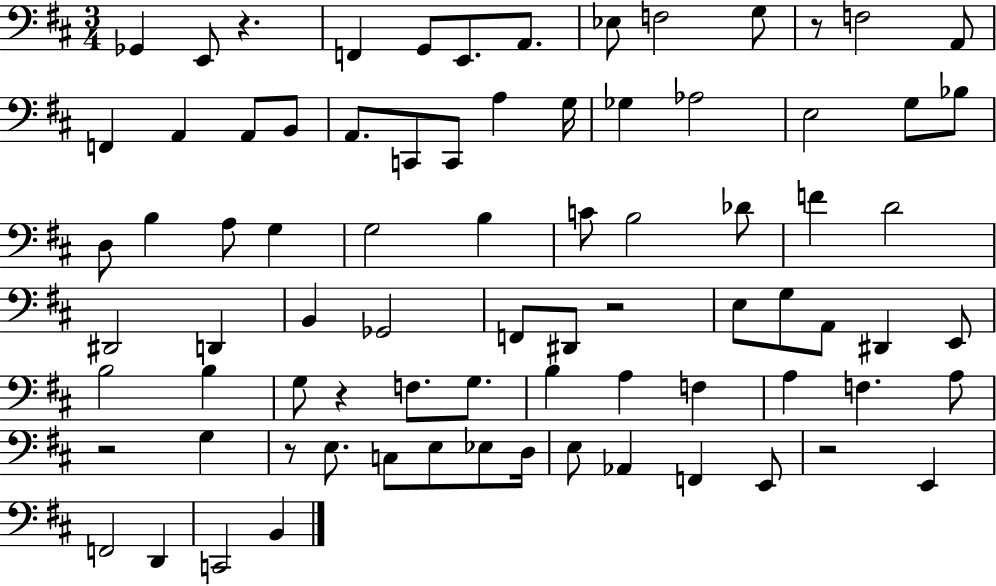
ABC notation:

X:1
T:
M:3/4
L:1/8
K:D clef=bass
_G,,2 E,, z3 | =F,,2 G,, E,,3/2 A,,3/2 | _E, =F,4 G, | z =F,4 A,, |
=F,,2 A,,2 A,, B,, | A,,3/2 =C,, =C,, A,2 G,/2 | _G,2 _A,4 | E,4 G, _B, |
D, B,2 A, G,2 | G,4 B,2 | =C B,4 _D | =F2 D4 |
^D,,4 =D,,2 | B,,2 _G,,4 | =F,, ^D,, z4 | E, G, A,, ^D,,2 E,, |
B,4 B,2 | G, z2 =F,3/2 G,3/2 | B,2 A,2 =F,2 | A,2 =F,3 A, |
z4 G,2 | z E,3/2 =C, E, _E, D,/2 | E, _A,,2 =F,,2 E,, | z4 E,,2 |
=F,,4 D,,2 | =C,,4 B,,2 |]